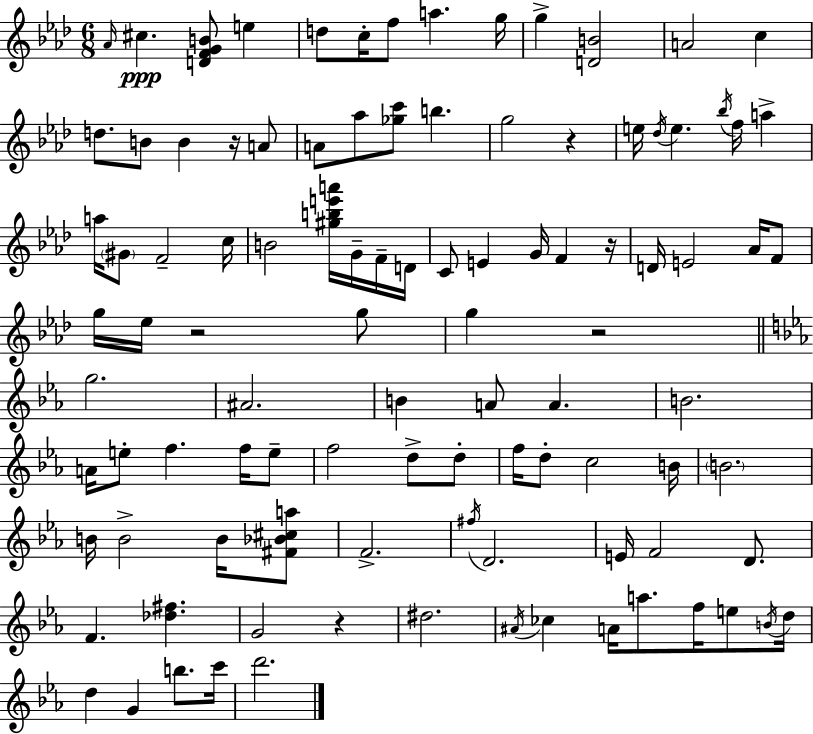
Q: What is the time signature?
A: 6/8